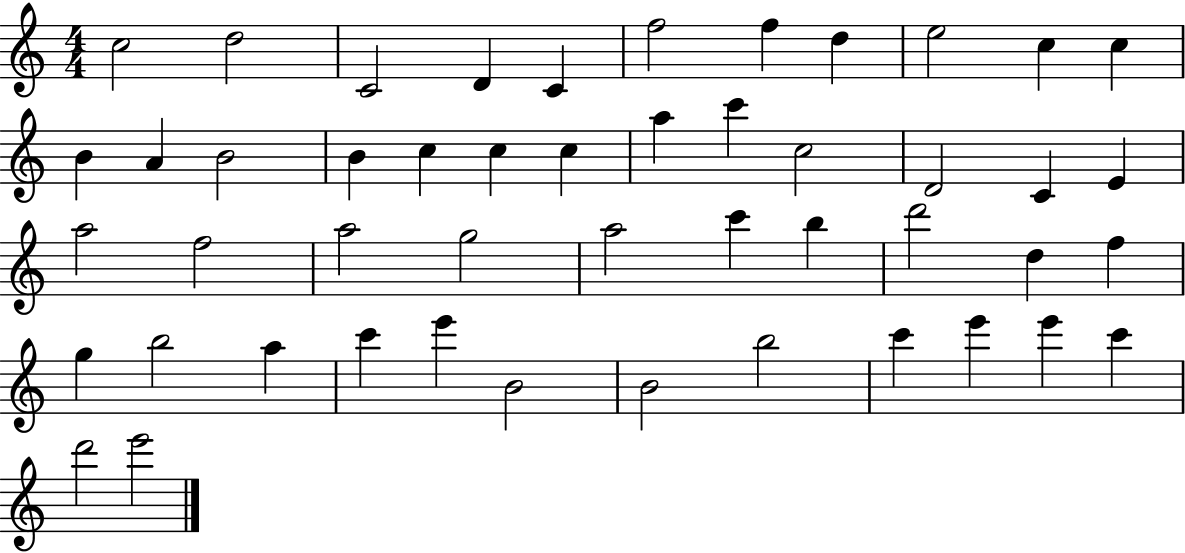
X:1
T:
M:4/4
L:1/8
K:C
c4 d4 | C4 D2 C2 | f4 f2 d2 | e4 c2 c2 |
B2 A2 B4 | B2 c2 c2 c2 | a2 c'2 c4 | D4 C2 E2 |
a4 f4 | a4 g4 | a4 c'2 b2 | d'4 d2 f2 |
g2 b4 a2 | c'2 e'2 B4 | B4 b4 | c'2 e'2 e'2 c'2 |
d'4 e'4 |]